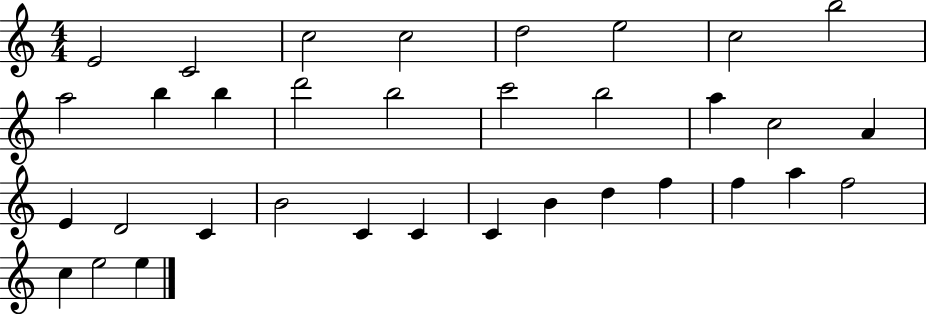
{
  \clef treble
  \numericTimeSignature
  \time 4/4
  \key c \major
  e'2 c'2 | c''2 c''2 | d''2 e''2 | c''2 b''2 | \break a''2 b''4 b''4 | d'''2 b''2 | c'''2 b''2 | a''4 c''2 a'4 | \break e'4 d'2 c'4 | b'2 c'4 c'4 | c'4 b'4 d''4 f''4 | f''4 a''4 f''2 | \break c''4 e''2 e''4 | \bar "|."
}